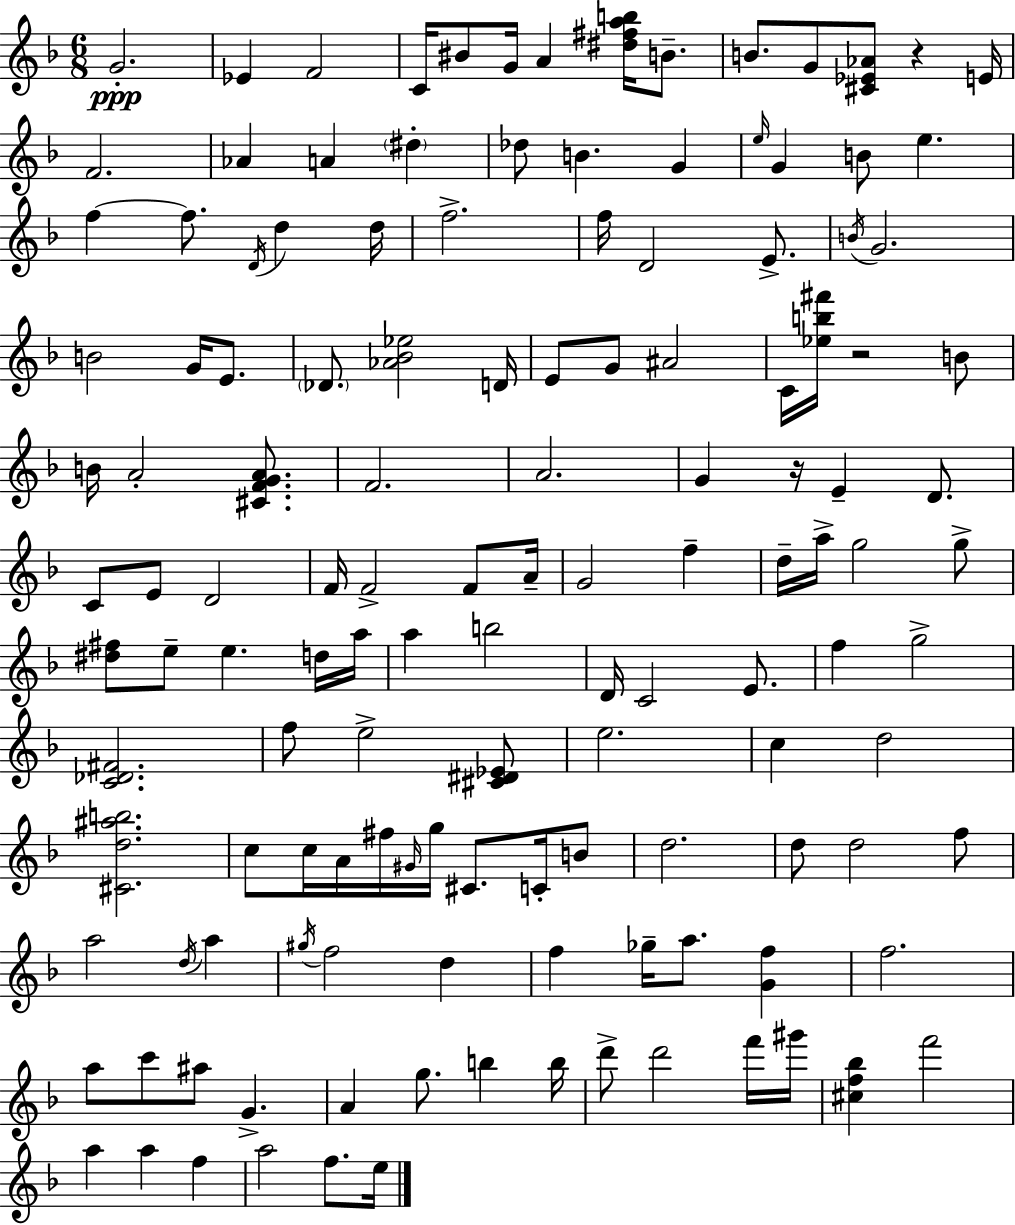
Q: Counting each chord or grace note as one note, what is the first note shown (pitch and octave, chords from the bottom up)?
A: G4